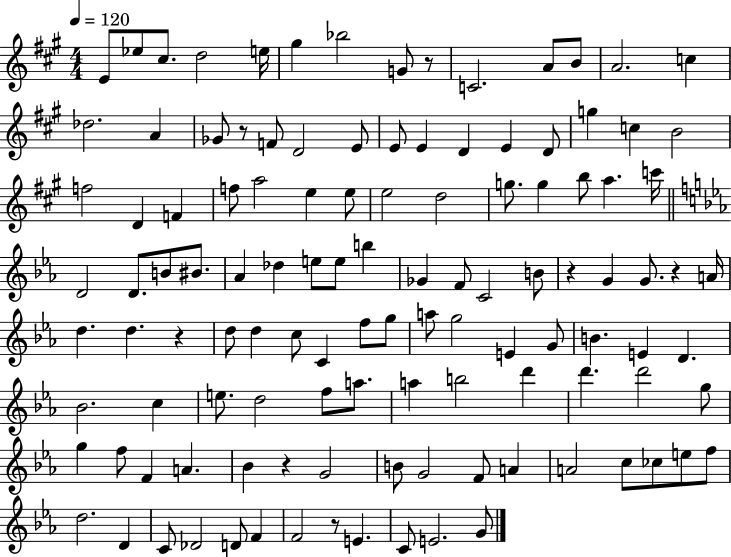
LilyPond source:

{
  \clef treble
  \numericTimeSignature
  \time 4/4
  \key a \major
  \tempo 4 = 120
  e'8 ees''8 cis''8. d''2 e''16 | gis''4 bes''2 g'8 r8 | c'2. a'8 b'8 | a'2. c''4 | \break des''2. a'4 | ges'8 r8 f'8 d'2 e'8 | e'8 e'4 d'4 e'4 d'8 | g''4 c''4 b'2 | \break f''2 d'4 f'4 | f''8 a''2 e''4 e''8 | e''2 d''2 | g''8. g''4 b''8 a''4. c'''16 | \break \bar "||" \break \key c \minor d'2 d'8. b'8 bis'8. | aes'4 des''4 e''8 e''8 b''4 | ges'4 f'8 c'2 b'8 | r4 g'4 g'8. r4 a'16 | \break d''4. d''4. r4 | d''8 d''4 c''8 c'4 f''8 g''8 | a''8 g''2 e'4 g'8 | b'4. e'4 d'4. | \break bes'2. c''4 | e''8. d''2 f''8 a''8. | a''4 b''2 d'''4 | d'''4. d'''2 g''8 | \break g''4 f''8 f'4 a'4. | bes'4 r4 g'2 | b'8 g'2 f'8 a'4 | a'2 c''8 ces''8 e''8 f''8 | \break d''2. d'4 | c'8 des'2 d'8 f'4 | f'2 r8 e'4. | c'8 e'2. g'8 | \break \bar "|."
}